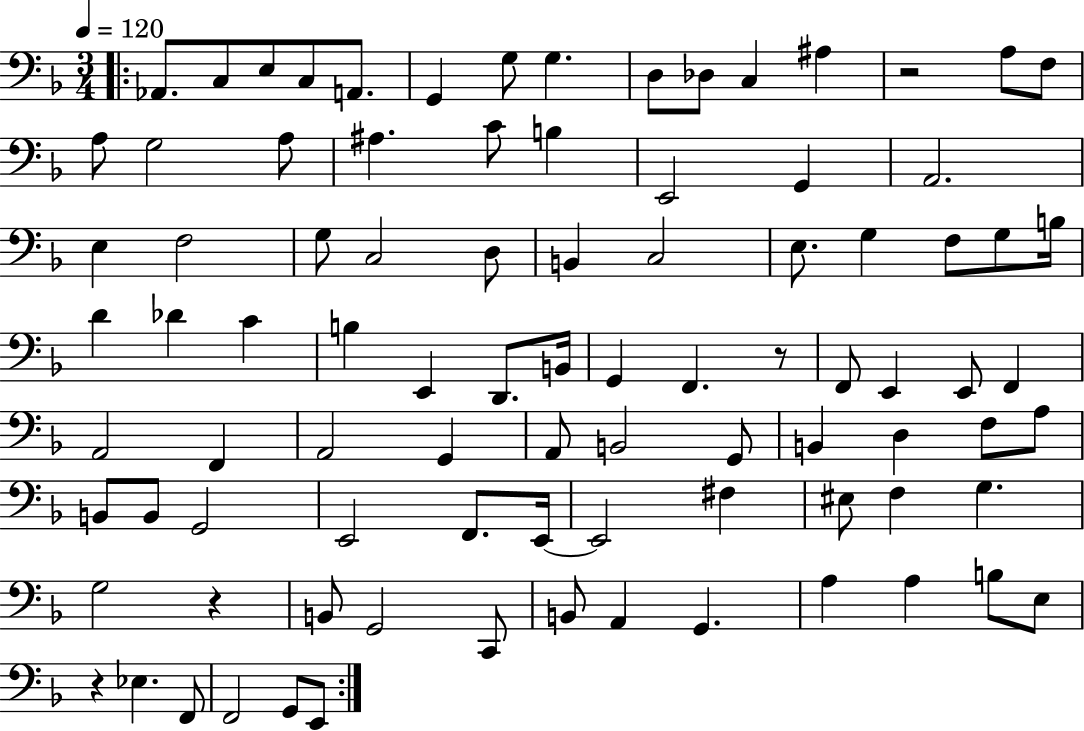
{
  \clef bass
  \numericTimeSignature
  \time 3/4
  \key f \major
  \tempo 4 = 120
  \repeat volta 2 { \bar ".|:" aes,8. c8 e8 c8 a,8. | g,4 g8 g4. | d8 des8 c4 ais4 | r2 a8 f8 | \break a8 g2 a8 | ais4. c'8 b4 | e,2 g,4 | a,2. | \break e4 f2 | g8 c2 d8 | b,4 c2 | e8. g4 f8 g8 b16 | \break d'4 des'4 c'4 | b4 e,4 d,8. b,16 | g,4 f,4. r8 | f,8 e,4 e,8 f,4 | \break a,2 f,4 | a,2 g,4 | a,8 b,2 g,8 | b,4 d4 f8 a8 | \break b,8 b,8 g,2 | e,2 f,8. e,16~ | e,2 fis4 | eis8 f4 g4. | \break g2 r4 | b,8 g,2 c,8 | b,8 a,4 g,4. | a4 a4 b8 e8 | \break r4 ees4. f,8 | f,2 g,8 e,8 | }
}